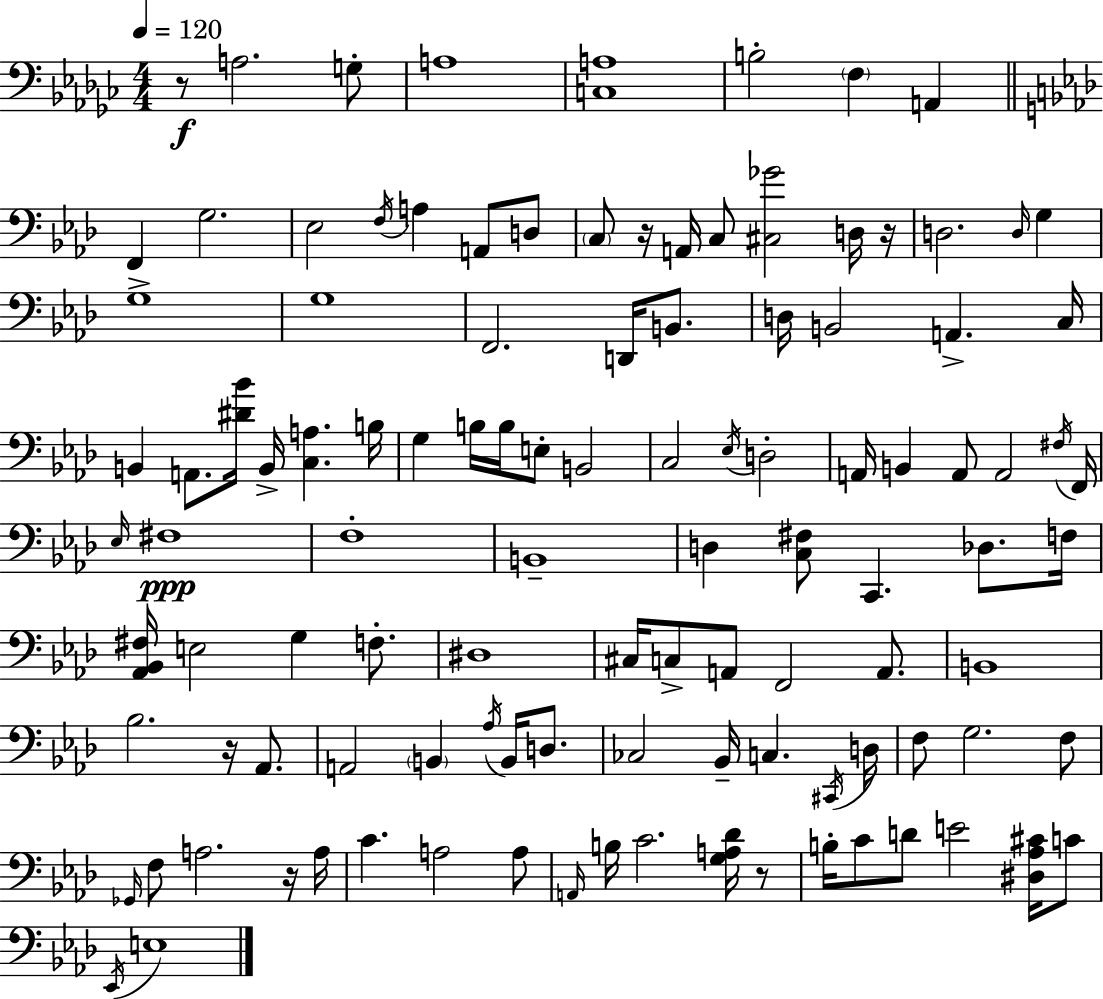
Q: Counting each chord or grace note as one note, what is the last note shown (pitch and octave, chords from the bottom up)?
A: E3